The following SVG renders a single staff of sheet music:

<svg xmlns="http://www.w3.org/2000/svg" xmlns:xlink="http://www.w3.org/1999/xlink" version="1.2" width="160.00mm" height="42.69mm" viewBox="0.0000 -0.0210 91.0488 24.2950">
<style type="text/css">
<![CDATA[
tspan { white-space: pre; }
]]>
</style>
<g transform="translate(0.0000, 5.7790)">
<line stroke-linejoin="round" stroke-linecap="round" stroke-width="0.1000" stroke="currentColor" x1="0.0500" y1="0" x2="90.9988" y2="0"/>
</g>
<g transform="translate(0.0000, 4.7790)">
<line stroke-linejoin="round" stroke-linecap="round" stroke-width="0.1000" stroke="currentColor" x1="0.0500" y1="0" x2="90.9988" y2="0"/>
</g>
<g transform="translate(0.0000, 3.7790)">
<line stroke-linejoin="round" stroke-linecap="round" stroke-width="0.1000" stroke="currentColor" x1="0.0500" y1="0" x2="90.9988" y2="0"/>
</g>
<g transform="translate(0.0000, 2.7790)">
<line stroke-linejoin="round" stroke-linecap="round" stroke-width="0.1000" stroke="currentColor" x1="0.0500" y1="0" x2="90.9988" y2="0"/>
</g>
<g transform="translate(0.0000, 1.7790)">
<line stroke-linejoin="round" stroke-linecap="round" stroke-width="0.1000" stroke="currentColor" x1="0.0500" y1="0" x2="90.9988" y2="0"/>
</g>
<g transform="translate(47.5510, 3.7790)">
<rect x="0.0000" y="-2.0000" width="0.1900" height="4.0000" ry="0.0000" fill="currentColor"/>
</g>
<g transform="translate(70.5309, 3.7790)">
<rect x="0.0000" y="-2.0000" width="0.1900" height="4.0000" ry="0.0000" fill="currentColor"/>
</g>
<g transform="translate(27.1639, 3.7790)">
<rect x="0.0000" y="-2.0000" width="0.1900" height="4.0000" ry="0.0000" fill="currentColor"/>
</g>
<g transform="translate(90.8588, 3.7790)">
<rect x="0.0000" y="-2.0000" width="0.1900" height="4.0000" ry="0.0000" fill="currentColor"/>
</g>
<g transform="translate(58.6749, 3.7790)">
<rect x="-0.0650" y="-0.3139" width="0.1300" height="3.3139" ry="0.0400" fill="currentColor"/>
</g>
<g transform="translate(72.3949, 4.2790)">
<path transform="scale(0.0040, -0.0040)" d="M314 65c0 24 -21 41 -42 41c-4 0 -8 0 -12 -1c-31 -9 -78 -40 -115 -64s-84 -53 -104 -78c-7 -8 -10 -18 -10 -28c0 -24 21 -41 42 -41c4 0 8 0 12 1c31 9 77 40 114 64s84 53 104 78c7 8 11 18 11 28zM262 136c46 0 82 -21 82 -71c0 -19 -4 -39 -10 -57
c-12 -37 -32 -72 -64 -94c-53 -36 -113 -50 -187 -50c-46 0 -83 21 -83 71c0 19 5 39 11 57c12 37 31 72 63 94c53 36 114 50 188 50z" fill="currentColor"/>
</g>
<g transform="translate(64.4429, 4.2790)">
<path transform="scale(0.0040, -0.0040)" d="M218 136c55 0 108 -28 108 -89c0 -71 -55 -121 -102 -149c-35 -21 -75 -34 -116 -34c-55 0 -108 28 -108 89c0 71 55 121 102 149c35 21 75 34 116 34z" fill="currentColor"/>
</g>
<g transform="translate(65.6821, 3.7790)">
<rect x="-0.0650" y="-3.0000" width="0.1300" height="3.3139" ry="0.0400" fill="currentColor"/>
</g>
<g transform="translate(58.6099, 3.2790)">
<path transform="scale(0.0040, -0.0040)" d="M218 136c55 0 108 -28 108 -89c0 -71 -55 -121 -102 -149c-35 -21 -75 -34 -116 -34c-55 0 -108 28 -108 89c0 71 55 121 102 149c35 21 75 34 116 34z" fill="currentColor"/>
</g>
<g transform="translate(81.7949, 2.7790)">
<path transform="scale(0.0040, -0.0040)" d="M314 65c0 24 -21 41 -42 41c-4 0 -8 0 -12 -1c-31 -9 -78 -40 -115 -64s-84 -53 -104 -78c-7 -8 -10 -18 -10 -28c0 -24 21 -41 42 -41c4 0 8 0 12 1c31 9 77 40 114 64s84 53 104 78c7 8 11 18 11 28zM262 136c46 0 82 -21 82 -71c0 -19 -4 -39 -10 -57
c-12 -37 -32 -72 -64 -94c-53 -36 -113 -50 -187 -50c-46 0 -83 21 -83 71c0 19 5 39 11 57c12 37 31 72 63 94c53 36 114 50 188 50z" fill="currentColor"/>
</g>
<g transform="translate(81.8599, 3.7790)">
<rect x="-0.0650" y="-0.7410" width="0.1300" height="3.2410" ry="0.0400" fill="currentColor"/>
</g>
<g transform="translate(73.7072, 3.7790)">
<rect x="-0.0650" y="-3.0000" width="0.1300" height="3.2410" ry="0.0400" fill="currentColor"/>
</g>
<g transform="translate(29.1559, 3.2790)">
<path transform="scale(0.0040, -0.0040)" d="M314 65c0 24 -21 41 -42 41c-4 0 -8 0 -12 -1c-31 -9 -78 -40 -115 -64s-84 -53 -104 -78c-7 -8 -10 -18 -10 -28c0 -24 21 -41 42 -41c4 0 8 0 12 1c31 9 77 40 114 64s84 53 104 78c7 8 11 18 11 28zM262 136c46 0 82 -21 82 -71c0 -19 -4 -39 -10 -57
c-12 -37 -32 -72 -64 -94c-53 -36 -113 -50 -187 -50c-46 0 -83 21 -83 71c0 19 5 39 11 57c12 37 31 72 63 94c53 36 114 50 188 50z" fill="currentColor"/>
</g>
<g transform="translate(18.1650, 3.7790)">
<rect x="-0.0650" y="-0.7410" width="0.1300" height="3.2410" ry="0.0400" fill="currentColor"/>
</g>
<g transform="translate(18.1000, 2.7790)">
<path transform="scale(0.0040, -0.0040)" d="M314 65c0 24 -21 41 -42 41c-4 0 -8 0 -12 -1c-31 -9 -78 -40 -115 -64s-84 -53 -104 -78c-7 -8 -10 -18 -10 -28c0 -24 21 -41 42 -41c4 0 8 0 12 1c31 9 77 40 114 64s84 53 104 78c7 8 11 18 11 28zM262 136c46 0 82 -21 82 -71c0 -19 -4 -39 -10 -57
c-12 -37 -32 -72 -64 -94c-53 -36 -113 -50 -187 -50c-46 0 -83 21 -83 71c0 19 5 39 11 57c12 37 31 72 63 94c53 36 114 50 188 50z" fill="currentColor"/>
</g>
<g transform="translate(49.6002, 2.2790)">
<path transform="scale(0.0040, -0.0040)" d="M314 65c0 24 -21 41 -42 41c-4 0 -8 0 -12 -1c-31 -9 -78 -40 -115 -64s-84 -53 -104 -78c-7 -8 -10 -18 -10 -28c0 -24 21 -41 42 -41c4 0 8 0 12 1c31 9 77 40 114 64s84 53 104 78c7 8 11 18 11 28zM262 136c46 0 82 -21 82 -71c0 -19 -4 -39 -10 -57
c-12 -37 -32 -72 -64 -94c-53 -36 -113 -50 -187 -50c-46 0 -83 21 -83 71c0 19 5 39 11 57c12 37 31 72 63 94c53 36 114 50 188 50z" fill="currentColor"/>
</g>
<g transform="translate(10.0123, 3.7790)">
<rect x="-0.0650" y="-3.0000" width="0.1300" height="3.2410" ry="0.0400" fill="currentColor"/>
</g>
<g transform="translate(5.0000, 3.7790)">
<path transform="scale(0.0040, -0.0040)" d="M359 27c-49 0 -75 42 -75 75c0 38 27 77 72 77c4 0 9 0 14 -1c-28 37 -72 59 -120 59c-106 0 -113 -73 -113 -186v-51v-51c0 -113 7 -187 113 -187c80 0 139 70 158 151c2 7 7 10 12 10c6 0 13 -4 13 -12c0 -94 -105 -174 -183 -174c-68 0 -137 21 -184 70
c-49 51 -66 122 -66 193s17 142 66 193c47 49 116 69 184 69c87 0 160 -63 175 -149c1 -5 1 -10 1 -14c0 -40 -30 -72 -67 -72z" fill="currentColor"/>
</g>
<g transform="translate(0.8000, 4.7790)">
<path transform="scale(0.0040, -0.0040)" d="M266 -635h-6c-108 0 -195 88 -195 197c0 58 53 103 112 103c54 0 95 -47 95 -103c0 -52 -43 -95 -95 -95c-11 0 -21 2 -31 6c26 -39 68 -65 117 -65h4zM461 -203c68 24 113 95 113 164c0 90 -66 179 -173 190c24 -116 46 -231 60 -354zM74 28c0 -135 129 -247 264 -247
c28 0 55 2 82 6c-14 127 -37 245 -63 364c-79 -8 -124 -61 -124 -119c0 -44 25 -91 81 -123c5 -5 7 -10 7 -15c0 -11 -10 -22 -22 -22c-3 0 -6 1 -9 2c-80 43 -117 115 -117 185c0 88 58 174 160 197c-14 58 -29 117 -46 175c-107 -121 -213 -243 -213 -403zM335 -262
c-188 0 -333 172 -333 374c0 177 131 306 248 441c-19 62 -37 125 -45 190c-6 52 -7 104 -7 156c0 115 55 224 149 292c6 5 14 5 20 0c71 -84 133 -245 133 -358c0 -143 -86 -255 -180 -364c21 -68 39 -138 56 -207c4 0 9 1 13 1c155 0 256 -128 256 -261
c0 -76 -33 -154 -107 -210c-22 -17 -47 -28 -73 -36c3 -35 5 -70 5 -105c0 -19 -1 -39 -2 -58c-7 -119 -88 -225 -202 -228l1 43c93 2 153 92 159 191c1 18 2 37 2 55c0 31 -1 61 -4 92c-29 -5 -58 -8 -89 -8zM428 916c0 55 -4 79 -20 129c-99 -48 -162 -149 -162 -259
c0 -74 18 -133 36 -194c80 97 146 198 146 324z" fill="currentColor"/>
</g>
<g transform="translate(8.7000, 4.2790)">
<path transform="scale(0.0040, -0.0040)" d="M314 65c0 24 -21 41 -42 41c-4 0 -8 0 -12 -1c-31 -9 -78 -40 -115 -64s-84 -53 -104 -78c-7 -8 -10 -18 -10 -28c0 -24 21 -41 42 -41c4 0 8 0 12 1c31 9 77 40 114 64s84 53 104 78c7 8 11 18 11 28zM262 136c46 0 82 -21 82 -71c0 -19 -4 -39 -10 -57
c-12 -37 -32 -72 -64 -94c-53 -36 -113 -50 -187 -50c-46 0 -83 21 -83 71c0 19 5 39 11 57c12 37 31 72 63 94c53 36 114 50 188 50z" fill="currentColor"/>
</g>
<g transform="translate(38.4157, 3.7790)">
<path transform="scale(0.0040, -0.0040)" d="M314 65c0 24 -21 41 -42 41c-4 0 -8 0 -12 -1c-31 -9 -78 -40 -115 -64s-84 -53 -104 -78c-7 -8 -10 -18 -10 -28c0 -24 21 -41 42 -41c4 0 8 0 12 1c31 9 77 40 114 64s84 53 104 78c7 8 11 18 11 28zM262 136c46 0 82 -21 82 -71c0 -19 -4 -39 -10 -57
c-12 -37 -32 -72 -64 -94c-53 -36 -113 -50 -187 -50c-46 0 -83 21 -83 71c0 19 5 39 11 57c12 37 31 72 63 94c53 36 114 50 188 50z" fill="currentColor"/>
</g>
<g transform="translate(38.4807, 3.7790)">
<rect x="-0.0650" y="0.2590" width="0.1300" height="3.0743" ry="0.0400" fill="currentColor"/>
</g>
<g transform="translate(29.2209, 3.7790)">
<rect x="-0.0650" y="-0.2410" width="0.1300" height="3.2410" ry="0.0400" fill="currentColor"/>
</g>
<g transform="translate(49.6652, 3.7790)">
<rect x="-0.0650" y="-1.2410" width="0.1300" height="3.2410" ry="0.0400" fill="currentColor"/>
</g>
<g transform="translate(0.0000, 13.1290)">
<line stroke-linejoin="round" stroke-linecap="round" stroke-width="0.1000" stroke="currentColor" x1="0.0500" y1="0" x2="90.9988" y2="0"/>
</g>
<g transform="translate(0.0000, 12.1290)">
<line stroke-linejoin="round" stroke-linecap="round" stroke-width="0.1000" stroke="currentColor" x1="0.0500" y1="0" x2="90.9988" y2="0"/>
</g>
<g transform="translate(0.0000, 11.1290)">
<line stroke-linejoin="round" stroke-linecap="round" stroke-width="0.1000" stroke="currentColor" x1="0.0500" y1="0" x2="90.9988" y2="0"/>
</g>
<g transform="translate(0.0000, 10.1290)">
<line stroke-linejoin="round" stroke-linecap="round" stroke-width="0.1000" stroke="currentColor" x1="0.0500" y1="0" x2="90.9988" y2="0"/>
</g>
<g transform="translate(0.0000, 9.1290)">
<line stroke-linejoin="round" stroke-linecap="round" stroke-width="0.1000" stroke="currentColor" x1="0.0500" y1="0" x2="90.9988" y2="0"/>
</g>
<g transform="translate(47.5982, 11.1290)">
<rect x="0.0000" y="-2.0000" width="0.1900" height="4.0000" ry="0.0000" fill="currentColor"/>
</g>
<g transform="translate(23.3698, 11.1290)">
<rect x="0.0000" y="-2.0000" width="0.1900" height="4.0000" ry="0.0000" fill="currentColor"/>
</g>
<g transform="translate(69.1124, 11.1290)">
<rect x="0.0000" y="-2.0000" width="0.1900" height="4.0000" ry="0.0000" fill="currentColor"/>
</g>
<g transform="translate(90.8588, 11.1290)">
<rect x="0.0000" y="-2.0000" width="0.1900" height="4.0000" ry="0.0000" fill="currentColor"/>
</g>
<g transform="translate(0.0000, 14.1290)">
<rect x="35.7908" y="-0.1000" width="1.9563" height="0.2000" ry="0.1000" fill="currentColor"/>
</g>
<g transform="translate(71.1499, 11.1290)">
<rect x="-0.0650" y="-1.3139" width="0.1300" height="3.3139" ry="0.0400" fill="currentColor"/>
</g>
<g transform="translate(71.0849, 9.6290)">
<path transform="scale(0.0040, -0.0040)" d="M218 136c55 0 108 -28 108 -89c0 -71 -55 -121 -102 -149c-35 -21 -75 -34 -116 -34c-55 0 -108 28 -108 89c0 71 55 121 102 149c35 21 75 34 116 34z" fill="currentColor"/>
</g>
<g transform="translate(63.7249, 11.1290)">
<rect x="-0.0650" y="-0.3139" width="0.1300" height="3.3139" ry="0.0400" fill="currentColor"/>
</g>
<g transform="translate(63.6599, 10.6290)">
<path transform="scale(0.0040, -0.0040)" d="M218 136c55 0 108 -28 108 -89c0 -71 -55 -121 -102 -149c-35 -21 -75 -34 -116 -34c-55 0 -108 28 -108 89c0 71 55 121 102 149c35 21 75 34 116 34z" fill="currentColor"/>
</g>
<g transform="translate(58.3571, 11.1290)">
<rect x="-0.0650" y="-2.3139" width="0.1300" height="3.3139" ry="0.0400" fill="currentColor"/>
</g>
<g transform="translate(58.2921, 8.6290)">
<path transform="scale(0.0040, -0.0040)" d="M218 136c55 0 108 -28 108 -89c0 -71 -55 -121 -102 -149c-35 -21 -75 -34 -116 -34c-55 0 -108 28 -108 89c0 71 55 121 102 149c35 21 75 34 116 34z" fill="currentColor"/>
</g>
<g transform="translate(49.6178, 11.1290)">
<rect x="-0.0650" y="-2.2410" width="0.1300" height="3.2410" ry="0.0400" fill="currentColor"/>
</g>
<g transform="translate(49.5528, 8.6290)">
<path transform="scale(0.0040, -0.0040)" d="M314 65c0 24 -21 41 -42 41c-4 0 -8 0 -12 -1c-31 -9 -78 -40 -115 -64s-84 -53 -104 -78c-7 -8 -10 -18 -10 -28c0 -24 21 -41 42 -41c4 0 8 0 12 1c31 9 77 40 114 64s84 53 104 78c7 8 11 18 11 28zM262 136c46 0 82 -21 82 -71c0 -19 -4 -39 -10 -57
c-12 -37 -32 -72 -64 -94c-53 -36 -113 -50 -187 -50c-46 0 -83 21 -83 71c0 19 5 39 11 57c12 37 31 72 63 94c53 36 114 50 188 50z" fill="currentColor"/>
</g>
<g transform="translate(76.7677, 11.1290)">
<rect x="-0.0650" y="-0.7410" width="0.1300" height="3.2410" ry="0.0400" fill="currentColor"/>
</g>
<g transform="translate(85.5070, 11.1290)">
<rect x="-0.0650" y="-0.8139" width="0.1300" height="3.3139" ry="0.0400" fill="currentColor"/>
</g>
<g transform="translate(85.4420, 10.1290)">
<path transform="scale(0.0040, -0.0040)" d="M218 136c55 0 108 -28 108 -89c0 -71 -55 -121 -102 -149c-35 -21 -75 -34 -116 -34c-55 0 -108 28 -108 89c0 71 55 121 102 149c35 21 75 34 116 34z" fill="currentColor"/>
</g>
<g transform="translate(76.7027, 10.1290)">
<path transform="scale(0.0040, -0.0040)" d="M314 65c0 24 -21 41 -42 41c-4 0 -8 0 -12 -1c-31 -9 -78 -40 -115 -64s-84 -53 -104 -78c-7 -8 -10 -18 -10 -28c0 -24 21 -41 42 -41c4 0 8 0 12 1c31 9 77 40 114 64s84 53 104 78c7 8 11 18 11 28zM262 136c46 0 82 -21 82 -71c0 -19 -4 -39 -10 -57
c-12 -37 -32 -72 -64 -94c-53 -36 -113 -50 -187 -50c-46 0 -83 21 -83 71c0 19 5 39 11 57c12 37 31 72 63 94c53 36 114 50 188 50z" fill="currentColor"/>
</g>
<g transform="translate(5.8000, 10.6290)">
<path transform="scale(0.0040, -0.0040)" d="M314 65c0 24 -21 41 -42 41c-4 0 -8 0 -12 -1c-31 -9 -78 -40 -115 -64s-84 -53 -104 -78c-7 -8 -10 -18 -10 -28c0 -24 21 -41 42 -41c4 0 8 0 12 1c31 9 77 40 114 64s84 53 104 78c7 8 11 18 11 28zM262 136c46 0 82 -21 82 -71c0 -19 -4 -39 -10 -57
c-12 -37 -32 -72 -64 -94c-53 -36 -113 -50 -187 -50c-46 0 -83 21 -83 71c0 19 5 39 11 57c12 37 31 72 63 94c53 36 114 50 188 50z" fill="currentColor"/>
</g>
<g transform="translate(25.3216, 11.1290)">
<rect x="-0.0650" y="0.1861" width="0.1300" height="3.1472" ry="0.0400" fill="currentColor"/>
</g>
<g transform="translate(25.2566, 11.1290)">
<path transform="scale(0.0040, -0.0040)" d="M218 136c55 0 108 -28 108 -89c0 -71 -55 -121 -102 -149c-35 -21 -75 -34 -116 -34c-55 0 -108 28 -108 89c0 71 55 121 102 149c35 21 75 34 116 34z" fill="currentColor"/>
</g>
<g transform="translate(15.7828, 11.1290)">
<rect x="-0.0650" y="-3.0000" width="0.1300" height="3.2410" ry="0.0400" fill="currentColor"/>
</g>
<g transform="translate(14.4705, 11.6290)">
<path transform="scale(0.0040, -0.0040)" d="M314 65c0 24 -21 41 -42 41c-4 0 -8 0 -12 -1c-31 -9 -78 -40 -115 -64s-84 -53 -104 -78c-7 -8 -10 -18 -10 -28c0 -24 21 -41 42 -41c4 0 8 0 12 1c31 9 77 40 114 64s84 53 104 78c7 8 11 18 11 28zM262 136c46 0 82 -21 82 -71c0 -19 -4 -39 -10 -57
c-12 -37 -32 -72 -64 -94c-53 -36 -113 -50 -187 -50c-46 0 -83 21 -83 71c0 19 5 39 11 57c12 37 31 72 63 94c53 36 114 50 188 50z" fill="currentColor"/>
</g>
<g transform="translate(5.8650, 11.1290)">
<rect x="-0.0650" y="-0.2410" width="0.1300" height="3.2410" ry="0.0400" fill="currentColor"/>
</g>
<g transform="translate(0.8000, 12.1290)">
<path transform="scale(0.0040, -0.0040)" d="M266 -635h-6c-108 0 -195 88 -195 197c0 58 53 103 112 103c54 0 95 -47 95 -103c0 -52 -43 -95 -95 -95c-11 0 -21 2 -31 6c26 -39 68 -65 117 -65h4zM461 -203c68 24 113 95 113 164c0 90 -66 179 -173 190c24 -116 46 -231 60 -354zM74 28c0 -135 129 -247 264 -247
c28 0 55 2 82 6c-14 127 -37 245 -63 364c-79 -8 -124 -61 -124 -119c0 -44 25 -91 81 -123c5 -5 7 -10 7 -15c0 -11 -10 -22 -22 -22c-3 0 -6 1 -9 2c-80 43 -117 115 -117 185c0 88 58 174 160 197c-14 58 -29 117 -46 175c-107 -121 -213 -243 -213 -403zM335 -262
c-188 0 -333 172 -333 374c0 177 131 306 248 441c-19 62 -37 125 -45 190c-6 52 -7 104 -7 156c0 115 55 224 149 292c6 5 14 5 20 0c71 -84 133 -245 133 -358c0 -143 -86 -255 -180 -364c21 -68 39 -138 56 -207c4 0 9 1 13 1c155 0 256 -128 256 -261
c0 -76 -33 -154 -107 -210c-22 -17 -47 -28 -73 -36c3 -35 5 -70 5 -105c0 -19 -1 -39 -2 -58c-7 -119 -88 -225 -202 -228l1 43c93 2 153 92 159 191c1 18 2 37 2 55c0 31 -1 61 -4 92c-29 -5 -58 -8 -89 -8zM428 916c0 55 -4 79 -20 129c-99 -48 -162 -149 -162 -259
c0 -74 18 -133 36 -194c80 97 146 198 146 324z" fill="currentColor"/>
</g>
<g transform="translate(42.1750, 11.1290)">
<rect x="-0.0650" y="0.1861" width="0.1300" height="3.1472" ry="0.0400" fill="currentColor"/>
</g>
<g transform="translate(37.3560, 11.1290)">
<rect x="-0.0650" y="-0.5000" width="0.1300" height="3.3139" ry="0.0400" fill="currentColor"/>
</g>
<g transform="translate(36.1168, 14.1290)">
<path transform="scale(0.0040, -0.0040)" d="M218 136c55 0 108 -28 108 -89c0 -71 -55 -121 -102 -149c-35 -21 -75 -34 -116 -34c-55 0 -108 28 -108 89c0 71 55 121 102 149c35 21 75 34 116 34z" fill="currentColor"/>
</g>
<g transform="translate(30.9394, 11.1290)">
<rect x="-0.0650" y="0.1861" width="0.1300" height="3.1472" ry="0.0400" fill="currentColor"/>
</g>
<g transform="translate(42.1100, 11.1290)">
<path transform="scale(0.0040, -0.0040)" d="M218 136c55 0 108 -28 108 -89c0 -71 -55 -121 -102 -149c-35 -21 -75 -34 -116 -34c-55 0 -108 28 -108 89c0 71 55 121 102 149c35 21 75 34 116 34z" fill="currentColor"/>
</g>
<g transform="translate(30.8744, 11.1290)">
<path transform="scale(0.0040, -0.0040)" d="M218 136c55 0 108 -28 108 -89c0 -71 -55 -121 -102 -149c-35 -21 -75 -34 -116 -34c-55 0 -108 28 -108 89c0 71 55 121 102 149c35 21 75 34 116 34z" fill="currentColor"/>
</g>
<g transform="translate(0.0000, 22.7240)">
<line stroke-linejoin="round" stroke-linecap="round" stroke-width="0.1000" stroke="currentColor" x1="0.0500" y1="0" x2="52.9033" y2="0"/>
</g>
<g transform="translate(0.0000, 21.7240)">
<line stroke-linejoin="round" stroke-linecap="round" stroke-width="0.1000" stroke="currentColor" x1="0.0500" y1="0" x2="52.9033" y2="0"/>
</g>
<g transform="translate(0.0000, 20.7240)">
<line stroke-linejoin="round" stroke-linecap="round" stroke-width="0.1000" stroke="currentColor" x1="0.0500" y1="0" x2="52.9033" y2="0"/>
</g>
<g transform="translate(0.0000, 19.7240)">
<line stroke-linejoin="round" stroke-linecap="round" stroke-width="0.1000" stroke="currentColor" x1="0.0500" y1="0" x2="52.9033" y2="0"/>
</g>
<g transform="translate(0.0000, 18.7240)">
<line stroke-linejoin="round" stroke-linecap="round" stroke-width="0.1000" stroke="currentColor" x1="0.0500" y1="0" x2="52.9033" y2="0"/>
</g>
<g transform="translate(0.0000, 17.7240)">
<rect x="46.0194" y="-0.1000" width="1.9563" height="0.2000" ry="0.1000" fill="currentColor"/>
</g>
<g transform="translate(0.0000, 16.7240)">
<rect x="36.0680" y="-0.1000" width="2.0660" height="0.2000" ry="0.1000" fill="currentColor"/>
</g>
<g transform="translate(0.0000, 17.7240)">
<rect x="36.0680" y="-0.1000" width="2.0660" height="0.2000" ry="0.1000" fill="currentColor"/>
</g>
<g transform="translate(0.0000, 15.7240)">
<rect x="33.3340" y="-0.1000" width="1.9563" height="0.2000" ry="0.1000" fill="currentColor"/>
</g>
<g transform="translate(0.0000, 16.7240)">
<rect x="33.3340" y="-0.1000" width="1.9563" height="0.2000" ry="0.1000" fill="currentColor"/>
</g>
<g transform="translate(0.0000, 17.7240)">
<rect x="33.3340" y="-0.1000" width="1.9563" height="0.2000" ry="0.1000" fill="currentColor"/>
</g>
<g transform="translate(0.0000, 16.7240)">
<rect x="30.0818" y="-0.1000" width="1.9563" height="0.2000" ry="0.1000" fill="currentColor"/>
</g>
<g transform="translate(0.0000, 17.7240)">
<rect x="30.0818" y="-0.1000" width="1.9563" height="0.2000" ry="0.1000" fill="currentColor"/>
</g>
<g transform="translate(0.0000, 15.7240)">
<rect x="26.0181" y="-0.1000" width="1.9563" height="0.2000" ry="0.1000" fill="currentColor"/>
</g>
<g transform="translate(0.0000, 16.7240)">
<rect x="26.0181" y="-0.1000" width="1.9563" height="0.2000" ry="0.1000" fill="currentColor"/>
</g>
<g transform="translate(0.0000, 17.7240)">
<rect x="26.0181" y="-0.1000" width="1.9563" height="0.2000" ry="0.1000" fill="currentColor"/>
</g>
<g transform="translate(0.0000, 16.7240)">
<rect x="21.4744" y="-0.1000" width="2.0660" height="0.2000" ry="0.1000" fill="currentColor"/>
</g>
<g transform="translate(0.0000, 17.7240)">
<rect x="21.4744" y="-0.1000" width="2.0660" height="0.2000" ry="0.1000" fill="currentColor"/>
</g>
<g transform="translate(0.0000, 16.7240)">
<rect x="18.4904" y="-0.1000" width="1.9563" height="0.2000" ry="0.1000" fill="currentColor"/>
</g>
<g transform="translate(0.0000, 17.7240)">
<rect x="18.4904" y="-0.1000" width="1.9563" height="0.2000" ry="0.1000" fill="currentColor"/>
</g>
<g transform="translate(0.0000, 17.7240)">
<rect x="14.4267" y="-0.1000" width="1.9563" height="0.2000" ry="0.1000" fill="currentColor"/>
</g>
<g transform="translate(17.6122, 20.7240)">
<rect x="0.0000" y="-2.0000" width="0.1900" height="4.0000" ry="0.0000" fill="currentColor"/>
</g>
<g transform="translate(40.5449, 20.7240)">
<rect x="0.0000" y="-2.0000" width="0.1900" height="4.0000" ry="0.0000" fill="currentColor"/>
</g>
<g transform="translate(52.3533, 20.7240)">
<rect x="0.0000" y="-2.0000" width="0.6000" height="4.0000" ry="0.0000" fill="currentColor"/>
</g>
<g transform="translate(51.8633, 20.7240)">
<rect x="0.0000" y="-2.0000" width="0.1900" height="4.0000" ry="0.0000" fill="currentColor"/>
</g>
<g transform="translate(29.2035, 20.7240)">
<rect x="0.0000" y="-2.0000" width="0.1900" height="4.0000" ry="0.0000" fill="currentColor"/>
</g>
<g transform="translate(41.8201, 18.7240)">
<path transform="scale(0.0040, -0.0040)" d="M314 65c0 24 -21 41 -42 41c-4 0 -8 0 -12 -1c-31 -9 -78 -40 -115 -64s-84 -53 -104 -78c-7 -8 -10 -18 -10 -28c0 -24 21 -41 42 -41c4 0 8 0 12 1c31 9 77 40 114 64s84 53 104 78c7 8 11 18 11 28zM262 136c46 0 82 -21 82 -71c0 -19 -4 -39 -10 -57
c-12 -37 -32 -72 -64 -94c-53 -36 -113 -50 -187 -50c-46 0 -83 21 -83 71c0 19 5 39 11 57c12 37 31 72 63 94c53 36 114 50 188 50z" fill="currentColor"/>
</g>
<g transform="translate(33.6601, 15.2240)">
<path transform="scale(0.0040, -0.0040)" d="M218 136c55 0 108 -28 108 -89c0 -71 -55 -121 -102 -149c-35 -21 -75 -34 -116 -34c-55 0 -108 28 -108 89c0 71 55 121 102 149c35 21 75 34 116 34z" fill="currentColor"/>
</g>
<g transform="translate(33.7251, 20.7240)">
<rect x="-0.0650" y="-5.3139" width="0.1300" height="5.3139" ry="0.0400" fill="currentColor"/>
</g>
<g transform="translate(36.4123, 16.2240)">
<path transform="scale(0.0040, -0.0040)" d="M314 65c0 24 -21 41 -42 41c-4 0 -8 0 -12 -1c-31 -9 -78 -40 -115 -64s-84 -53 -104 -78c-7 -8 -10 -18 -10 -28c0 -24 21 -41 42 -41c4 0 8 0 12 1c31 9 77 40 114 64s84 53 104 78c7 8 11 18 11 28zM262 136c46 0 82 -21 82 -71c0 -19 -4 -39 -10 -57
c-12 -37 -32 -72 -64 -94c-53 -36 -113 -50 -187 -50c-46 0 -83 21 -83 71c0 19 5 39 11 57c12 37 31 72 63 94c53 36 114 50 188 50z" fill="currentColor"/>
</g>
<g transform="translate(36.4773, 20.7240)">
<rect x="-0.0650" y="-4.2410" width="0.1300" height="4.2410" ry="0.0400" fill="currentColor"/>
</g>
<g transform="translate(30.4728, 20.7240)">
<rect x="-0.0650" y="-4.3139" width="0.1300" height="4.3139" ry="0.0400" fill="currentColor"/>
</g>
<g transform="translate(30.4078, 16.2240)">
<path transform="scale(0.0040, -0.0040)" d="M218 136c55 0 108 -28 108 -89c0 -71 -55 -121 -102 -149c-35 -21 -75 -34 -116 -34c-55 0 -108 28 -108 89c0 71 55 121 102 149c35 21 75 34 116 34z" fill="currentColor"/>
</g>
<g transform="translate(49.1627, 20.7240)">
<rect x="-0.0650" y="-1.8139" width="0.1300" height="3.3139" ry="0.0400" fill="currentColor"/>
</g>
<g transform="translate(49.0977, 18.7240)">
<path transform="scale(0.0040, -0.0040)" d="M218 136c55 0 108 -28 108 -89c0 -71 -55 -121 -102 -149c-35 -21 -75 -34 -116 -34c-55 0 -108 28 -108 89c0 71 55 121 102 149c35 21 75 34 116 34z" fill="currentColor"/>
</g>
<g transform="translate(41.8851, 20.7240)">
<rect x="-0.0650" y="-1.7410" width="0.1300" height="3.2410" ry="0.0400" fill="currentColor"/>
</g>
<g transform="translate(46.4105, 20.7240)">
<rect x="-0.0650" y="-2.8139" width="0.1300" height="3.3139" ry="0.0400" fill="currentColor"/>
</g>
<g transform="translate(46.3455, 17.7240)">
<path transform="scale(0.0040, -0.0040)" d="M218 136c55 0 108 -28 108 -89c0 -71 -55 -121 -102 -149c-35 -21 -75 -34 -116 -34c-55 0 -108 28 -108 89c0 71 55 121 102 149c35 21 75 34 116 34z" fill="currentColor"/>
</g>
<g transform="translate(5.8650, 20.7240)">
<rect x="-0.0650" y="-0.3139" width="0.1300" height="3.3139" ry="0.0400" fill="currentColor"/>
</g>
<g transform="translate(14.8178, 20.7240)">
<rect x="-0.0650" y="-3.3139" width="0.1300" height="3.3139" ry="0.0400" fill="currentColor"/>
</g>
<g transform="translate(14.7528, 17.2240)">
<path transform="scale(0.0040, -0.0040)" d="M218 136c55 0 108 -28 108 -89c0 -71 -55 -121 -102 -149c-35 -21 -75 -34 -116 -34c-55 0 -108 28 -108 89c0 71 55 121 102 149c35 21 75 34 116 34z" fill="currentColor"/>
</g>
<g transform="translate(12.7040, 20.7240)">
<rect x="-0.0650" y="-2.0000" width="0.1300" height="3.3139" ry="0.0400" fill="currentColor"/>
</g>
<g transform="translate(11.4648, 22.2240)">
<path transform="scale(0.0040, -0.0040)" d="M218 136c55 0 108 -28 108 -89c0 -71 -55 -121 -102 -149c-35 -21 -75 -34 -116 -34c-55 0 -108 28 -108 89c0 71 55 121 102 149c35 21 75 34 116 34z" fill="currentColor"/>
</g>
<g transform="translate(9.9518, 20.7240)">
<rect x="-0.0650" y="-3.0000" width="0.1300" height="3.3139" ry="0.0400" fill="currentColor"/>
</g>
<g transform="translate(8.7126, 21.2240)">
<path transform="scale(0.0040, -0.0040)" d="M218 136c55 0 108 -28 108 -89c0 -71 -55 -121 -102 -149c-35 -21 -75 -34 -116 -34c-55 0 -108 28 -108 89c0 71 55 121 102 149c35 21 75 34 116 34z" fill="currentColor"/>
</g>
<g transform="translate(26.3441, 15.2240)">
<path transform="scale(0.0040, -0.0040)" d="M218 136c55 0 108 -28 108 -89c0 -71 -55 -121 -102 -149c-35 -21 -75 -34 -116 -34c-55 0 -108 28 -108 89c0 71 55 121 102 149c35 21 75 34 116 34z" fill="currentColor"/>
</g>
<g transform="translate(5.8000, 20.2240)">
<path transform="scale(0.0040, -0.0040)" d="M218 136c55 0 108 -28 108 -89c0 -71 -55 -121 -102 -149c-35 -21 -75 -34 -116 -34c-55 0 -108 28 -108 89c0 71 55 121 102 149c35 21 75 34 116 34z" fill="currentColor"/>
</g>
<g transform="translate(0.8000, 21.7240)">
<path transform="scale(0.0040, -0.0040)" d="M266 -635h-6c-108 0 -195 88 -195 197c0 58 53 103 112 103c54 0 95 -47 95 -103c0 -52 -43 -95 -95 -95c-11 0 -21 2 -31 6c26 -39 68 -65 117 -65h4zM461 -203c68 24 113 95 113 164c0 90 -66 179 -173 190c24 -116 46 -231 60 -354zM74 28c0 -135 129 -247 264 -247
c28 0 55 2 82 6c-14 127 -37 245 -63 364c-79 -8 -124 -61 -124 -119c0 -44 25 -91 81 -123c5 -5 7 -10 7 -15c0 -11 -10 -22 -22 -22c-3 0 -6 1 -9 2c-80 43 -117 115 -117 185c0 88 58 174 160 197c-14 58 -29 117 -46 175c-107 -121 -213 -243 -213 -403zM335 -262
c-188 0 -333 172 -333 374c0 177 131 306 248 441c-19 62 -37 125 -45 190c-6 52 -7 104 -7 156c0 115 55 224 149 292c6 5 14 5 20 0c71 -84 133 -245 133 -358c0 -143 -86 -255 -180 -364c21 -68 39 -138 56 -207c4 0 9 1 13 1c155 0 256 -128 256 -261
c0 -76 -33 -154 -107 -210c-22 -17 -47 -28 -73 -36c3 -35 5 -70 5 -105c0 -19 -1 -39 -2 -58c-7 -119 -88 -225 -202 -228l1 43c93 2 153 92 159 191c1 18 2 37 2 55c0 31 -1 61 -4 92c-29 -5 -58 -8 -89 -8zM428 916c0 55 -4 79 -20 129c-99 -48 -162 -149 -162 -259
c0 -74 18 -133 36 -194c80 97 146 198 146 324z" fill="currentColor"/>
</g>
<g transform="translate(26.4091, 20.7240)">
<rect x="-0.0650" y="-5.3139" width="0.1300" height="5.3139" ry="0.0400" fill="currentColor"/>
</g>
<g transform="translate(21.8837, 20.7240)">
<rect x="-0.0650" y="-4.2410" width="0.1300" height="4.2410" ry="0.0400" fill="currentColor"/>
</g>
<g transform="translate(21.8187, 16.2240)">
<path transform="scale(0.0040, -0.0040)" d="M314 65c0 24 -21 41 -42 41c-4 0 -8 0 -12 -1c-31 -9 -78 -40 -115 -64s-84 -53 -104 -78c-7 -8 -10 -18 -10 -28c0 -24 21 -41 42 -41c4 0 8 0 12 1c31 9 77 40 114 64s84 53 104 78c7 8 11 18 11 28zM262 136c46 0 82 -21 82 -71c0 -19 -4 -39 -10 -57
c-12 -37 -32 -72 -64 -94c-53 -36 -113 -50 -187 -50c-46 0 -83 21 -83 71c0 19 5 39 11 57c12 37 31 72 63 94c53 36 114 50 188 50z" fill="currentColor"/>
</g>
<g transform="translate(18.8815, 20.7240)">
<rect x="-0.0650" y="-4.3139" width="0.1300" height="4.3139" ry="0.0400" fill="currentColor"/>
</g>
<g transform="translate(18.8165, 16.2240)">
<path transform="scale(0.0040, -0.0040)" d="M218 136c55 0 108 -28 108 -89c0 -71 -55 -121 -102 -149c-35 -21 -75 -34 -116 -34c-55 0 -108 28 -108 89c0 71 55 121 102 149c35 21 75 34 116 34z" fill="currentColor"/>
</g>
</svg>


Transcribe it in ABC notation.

X:1
T:
M:C
L:1/8
K:C
A4 d4 | c4 B4 | e4 c2 A2 | A4 d4 |
c4 A4 | B2 B2 C2 B2 | g4 g2 c2 | e2 d4 d2 |
c2 A2 F2 b2 | d'2 d'4 f'2 | d'2 f'2 d'4 | f4 a2 f2 |]